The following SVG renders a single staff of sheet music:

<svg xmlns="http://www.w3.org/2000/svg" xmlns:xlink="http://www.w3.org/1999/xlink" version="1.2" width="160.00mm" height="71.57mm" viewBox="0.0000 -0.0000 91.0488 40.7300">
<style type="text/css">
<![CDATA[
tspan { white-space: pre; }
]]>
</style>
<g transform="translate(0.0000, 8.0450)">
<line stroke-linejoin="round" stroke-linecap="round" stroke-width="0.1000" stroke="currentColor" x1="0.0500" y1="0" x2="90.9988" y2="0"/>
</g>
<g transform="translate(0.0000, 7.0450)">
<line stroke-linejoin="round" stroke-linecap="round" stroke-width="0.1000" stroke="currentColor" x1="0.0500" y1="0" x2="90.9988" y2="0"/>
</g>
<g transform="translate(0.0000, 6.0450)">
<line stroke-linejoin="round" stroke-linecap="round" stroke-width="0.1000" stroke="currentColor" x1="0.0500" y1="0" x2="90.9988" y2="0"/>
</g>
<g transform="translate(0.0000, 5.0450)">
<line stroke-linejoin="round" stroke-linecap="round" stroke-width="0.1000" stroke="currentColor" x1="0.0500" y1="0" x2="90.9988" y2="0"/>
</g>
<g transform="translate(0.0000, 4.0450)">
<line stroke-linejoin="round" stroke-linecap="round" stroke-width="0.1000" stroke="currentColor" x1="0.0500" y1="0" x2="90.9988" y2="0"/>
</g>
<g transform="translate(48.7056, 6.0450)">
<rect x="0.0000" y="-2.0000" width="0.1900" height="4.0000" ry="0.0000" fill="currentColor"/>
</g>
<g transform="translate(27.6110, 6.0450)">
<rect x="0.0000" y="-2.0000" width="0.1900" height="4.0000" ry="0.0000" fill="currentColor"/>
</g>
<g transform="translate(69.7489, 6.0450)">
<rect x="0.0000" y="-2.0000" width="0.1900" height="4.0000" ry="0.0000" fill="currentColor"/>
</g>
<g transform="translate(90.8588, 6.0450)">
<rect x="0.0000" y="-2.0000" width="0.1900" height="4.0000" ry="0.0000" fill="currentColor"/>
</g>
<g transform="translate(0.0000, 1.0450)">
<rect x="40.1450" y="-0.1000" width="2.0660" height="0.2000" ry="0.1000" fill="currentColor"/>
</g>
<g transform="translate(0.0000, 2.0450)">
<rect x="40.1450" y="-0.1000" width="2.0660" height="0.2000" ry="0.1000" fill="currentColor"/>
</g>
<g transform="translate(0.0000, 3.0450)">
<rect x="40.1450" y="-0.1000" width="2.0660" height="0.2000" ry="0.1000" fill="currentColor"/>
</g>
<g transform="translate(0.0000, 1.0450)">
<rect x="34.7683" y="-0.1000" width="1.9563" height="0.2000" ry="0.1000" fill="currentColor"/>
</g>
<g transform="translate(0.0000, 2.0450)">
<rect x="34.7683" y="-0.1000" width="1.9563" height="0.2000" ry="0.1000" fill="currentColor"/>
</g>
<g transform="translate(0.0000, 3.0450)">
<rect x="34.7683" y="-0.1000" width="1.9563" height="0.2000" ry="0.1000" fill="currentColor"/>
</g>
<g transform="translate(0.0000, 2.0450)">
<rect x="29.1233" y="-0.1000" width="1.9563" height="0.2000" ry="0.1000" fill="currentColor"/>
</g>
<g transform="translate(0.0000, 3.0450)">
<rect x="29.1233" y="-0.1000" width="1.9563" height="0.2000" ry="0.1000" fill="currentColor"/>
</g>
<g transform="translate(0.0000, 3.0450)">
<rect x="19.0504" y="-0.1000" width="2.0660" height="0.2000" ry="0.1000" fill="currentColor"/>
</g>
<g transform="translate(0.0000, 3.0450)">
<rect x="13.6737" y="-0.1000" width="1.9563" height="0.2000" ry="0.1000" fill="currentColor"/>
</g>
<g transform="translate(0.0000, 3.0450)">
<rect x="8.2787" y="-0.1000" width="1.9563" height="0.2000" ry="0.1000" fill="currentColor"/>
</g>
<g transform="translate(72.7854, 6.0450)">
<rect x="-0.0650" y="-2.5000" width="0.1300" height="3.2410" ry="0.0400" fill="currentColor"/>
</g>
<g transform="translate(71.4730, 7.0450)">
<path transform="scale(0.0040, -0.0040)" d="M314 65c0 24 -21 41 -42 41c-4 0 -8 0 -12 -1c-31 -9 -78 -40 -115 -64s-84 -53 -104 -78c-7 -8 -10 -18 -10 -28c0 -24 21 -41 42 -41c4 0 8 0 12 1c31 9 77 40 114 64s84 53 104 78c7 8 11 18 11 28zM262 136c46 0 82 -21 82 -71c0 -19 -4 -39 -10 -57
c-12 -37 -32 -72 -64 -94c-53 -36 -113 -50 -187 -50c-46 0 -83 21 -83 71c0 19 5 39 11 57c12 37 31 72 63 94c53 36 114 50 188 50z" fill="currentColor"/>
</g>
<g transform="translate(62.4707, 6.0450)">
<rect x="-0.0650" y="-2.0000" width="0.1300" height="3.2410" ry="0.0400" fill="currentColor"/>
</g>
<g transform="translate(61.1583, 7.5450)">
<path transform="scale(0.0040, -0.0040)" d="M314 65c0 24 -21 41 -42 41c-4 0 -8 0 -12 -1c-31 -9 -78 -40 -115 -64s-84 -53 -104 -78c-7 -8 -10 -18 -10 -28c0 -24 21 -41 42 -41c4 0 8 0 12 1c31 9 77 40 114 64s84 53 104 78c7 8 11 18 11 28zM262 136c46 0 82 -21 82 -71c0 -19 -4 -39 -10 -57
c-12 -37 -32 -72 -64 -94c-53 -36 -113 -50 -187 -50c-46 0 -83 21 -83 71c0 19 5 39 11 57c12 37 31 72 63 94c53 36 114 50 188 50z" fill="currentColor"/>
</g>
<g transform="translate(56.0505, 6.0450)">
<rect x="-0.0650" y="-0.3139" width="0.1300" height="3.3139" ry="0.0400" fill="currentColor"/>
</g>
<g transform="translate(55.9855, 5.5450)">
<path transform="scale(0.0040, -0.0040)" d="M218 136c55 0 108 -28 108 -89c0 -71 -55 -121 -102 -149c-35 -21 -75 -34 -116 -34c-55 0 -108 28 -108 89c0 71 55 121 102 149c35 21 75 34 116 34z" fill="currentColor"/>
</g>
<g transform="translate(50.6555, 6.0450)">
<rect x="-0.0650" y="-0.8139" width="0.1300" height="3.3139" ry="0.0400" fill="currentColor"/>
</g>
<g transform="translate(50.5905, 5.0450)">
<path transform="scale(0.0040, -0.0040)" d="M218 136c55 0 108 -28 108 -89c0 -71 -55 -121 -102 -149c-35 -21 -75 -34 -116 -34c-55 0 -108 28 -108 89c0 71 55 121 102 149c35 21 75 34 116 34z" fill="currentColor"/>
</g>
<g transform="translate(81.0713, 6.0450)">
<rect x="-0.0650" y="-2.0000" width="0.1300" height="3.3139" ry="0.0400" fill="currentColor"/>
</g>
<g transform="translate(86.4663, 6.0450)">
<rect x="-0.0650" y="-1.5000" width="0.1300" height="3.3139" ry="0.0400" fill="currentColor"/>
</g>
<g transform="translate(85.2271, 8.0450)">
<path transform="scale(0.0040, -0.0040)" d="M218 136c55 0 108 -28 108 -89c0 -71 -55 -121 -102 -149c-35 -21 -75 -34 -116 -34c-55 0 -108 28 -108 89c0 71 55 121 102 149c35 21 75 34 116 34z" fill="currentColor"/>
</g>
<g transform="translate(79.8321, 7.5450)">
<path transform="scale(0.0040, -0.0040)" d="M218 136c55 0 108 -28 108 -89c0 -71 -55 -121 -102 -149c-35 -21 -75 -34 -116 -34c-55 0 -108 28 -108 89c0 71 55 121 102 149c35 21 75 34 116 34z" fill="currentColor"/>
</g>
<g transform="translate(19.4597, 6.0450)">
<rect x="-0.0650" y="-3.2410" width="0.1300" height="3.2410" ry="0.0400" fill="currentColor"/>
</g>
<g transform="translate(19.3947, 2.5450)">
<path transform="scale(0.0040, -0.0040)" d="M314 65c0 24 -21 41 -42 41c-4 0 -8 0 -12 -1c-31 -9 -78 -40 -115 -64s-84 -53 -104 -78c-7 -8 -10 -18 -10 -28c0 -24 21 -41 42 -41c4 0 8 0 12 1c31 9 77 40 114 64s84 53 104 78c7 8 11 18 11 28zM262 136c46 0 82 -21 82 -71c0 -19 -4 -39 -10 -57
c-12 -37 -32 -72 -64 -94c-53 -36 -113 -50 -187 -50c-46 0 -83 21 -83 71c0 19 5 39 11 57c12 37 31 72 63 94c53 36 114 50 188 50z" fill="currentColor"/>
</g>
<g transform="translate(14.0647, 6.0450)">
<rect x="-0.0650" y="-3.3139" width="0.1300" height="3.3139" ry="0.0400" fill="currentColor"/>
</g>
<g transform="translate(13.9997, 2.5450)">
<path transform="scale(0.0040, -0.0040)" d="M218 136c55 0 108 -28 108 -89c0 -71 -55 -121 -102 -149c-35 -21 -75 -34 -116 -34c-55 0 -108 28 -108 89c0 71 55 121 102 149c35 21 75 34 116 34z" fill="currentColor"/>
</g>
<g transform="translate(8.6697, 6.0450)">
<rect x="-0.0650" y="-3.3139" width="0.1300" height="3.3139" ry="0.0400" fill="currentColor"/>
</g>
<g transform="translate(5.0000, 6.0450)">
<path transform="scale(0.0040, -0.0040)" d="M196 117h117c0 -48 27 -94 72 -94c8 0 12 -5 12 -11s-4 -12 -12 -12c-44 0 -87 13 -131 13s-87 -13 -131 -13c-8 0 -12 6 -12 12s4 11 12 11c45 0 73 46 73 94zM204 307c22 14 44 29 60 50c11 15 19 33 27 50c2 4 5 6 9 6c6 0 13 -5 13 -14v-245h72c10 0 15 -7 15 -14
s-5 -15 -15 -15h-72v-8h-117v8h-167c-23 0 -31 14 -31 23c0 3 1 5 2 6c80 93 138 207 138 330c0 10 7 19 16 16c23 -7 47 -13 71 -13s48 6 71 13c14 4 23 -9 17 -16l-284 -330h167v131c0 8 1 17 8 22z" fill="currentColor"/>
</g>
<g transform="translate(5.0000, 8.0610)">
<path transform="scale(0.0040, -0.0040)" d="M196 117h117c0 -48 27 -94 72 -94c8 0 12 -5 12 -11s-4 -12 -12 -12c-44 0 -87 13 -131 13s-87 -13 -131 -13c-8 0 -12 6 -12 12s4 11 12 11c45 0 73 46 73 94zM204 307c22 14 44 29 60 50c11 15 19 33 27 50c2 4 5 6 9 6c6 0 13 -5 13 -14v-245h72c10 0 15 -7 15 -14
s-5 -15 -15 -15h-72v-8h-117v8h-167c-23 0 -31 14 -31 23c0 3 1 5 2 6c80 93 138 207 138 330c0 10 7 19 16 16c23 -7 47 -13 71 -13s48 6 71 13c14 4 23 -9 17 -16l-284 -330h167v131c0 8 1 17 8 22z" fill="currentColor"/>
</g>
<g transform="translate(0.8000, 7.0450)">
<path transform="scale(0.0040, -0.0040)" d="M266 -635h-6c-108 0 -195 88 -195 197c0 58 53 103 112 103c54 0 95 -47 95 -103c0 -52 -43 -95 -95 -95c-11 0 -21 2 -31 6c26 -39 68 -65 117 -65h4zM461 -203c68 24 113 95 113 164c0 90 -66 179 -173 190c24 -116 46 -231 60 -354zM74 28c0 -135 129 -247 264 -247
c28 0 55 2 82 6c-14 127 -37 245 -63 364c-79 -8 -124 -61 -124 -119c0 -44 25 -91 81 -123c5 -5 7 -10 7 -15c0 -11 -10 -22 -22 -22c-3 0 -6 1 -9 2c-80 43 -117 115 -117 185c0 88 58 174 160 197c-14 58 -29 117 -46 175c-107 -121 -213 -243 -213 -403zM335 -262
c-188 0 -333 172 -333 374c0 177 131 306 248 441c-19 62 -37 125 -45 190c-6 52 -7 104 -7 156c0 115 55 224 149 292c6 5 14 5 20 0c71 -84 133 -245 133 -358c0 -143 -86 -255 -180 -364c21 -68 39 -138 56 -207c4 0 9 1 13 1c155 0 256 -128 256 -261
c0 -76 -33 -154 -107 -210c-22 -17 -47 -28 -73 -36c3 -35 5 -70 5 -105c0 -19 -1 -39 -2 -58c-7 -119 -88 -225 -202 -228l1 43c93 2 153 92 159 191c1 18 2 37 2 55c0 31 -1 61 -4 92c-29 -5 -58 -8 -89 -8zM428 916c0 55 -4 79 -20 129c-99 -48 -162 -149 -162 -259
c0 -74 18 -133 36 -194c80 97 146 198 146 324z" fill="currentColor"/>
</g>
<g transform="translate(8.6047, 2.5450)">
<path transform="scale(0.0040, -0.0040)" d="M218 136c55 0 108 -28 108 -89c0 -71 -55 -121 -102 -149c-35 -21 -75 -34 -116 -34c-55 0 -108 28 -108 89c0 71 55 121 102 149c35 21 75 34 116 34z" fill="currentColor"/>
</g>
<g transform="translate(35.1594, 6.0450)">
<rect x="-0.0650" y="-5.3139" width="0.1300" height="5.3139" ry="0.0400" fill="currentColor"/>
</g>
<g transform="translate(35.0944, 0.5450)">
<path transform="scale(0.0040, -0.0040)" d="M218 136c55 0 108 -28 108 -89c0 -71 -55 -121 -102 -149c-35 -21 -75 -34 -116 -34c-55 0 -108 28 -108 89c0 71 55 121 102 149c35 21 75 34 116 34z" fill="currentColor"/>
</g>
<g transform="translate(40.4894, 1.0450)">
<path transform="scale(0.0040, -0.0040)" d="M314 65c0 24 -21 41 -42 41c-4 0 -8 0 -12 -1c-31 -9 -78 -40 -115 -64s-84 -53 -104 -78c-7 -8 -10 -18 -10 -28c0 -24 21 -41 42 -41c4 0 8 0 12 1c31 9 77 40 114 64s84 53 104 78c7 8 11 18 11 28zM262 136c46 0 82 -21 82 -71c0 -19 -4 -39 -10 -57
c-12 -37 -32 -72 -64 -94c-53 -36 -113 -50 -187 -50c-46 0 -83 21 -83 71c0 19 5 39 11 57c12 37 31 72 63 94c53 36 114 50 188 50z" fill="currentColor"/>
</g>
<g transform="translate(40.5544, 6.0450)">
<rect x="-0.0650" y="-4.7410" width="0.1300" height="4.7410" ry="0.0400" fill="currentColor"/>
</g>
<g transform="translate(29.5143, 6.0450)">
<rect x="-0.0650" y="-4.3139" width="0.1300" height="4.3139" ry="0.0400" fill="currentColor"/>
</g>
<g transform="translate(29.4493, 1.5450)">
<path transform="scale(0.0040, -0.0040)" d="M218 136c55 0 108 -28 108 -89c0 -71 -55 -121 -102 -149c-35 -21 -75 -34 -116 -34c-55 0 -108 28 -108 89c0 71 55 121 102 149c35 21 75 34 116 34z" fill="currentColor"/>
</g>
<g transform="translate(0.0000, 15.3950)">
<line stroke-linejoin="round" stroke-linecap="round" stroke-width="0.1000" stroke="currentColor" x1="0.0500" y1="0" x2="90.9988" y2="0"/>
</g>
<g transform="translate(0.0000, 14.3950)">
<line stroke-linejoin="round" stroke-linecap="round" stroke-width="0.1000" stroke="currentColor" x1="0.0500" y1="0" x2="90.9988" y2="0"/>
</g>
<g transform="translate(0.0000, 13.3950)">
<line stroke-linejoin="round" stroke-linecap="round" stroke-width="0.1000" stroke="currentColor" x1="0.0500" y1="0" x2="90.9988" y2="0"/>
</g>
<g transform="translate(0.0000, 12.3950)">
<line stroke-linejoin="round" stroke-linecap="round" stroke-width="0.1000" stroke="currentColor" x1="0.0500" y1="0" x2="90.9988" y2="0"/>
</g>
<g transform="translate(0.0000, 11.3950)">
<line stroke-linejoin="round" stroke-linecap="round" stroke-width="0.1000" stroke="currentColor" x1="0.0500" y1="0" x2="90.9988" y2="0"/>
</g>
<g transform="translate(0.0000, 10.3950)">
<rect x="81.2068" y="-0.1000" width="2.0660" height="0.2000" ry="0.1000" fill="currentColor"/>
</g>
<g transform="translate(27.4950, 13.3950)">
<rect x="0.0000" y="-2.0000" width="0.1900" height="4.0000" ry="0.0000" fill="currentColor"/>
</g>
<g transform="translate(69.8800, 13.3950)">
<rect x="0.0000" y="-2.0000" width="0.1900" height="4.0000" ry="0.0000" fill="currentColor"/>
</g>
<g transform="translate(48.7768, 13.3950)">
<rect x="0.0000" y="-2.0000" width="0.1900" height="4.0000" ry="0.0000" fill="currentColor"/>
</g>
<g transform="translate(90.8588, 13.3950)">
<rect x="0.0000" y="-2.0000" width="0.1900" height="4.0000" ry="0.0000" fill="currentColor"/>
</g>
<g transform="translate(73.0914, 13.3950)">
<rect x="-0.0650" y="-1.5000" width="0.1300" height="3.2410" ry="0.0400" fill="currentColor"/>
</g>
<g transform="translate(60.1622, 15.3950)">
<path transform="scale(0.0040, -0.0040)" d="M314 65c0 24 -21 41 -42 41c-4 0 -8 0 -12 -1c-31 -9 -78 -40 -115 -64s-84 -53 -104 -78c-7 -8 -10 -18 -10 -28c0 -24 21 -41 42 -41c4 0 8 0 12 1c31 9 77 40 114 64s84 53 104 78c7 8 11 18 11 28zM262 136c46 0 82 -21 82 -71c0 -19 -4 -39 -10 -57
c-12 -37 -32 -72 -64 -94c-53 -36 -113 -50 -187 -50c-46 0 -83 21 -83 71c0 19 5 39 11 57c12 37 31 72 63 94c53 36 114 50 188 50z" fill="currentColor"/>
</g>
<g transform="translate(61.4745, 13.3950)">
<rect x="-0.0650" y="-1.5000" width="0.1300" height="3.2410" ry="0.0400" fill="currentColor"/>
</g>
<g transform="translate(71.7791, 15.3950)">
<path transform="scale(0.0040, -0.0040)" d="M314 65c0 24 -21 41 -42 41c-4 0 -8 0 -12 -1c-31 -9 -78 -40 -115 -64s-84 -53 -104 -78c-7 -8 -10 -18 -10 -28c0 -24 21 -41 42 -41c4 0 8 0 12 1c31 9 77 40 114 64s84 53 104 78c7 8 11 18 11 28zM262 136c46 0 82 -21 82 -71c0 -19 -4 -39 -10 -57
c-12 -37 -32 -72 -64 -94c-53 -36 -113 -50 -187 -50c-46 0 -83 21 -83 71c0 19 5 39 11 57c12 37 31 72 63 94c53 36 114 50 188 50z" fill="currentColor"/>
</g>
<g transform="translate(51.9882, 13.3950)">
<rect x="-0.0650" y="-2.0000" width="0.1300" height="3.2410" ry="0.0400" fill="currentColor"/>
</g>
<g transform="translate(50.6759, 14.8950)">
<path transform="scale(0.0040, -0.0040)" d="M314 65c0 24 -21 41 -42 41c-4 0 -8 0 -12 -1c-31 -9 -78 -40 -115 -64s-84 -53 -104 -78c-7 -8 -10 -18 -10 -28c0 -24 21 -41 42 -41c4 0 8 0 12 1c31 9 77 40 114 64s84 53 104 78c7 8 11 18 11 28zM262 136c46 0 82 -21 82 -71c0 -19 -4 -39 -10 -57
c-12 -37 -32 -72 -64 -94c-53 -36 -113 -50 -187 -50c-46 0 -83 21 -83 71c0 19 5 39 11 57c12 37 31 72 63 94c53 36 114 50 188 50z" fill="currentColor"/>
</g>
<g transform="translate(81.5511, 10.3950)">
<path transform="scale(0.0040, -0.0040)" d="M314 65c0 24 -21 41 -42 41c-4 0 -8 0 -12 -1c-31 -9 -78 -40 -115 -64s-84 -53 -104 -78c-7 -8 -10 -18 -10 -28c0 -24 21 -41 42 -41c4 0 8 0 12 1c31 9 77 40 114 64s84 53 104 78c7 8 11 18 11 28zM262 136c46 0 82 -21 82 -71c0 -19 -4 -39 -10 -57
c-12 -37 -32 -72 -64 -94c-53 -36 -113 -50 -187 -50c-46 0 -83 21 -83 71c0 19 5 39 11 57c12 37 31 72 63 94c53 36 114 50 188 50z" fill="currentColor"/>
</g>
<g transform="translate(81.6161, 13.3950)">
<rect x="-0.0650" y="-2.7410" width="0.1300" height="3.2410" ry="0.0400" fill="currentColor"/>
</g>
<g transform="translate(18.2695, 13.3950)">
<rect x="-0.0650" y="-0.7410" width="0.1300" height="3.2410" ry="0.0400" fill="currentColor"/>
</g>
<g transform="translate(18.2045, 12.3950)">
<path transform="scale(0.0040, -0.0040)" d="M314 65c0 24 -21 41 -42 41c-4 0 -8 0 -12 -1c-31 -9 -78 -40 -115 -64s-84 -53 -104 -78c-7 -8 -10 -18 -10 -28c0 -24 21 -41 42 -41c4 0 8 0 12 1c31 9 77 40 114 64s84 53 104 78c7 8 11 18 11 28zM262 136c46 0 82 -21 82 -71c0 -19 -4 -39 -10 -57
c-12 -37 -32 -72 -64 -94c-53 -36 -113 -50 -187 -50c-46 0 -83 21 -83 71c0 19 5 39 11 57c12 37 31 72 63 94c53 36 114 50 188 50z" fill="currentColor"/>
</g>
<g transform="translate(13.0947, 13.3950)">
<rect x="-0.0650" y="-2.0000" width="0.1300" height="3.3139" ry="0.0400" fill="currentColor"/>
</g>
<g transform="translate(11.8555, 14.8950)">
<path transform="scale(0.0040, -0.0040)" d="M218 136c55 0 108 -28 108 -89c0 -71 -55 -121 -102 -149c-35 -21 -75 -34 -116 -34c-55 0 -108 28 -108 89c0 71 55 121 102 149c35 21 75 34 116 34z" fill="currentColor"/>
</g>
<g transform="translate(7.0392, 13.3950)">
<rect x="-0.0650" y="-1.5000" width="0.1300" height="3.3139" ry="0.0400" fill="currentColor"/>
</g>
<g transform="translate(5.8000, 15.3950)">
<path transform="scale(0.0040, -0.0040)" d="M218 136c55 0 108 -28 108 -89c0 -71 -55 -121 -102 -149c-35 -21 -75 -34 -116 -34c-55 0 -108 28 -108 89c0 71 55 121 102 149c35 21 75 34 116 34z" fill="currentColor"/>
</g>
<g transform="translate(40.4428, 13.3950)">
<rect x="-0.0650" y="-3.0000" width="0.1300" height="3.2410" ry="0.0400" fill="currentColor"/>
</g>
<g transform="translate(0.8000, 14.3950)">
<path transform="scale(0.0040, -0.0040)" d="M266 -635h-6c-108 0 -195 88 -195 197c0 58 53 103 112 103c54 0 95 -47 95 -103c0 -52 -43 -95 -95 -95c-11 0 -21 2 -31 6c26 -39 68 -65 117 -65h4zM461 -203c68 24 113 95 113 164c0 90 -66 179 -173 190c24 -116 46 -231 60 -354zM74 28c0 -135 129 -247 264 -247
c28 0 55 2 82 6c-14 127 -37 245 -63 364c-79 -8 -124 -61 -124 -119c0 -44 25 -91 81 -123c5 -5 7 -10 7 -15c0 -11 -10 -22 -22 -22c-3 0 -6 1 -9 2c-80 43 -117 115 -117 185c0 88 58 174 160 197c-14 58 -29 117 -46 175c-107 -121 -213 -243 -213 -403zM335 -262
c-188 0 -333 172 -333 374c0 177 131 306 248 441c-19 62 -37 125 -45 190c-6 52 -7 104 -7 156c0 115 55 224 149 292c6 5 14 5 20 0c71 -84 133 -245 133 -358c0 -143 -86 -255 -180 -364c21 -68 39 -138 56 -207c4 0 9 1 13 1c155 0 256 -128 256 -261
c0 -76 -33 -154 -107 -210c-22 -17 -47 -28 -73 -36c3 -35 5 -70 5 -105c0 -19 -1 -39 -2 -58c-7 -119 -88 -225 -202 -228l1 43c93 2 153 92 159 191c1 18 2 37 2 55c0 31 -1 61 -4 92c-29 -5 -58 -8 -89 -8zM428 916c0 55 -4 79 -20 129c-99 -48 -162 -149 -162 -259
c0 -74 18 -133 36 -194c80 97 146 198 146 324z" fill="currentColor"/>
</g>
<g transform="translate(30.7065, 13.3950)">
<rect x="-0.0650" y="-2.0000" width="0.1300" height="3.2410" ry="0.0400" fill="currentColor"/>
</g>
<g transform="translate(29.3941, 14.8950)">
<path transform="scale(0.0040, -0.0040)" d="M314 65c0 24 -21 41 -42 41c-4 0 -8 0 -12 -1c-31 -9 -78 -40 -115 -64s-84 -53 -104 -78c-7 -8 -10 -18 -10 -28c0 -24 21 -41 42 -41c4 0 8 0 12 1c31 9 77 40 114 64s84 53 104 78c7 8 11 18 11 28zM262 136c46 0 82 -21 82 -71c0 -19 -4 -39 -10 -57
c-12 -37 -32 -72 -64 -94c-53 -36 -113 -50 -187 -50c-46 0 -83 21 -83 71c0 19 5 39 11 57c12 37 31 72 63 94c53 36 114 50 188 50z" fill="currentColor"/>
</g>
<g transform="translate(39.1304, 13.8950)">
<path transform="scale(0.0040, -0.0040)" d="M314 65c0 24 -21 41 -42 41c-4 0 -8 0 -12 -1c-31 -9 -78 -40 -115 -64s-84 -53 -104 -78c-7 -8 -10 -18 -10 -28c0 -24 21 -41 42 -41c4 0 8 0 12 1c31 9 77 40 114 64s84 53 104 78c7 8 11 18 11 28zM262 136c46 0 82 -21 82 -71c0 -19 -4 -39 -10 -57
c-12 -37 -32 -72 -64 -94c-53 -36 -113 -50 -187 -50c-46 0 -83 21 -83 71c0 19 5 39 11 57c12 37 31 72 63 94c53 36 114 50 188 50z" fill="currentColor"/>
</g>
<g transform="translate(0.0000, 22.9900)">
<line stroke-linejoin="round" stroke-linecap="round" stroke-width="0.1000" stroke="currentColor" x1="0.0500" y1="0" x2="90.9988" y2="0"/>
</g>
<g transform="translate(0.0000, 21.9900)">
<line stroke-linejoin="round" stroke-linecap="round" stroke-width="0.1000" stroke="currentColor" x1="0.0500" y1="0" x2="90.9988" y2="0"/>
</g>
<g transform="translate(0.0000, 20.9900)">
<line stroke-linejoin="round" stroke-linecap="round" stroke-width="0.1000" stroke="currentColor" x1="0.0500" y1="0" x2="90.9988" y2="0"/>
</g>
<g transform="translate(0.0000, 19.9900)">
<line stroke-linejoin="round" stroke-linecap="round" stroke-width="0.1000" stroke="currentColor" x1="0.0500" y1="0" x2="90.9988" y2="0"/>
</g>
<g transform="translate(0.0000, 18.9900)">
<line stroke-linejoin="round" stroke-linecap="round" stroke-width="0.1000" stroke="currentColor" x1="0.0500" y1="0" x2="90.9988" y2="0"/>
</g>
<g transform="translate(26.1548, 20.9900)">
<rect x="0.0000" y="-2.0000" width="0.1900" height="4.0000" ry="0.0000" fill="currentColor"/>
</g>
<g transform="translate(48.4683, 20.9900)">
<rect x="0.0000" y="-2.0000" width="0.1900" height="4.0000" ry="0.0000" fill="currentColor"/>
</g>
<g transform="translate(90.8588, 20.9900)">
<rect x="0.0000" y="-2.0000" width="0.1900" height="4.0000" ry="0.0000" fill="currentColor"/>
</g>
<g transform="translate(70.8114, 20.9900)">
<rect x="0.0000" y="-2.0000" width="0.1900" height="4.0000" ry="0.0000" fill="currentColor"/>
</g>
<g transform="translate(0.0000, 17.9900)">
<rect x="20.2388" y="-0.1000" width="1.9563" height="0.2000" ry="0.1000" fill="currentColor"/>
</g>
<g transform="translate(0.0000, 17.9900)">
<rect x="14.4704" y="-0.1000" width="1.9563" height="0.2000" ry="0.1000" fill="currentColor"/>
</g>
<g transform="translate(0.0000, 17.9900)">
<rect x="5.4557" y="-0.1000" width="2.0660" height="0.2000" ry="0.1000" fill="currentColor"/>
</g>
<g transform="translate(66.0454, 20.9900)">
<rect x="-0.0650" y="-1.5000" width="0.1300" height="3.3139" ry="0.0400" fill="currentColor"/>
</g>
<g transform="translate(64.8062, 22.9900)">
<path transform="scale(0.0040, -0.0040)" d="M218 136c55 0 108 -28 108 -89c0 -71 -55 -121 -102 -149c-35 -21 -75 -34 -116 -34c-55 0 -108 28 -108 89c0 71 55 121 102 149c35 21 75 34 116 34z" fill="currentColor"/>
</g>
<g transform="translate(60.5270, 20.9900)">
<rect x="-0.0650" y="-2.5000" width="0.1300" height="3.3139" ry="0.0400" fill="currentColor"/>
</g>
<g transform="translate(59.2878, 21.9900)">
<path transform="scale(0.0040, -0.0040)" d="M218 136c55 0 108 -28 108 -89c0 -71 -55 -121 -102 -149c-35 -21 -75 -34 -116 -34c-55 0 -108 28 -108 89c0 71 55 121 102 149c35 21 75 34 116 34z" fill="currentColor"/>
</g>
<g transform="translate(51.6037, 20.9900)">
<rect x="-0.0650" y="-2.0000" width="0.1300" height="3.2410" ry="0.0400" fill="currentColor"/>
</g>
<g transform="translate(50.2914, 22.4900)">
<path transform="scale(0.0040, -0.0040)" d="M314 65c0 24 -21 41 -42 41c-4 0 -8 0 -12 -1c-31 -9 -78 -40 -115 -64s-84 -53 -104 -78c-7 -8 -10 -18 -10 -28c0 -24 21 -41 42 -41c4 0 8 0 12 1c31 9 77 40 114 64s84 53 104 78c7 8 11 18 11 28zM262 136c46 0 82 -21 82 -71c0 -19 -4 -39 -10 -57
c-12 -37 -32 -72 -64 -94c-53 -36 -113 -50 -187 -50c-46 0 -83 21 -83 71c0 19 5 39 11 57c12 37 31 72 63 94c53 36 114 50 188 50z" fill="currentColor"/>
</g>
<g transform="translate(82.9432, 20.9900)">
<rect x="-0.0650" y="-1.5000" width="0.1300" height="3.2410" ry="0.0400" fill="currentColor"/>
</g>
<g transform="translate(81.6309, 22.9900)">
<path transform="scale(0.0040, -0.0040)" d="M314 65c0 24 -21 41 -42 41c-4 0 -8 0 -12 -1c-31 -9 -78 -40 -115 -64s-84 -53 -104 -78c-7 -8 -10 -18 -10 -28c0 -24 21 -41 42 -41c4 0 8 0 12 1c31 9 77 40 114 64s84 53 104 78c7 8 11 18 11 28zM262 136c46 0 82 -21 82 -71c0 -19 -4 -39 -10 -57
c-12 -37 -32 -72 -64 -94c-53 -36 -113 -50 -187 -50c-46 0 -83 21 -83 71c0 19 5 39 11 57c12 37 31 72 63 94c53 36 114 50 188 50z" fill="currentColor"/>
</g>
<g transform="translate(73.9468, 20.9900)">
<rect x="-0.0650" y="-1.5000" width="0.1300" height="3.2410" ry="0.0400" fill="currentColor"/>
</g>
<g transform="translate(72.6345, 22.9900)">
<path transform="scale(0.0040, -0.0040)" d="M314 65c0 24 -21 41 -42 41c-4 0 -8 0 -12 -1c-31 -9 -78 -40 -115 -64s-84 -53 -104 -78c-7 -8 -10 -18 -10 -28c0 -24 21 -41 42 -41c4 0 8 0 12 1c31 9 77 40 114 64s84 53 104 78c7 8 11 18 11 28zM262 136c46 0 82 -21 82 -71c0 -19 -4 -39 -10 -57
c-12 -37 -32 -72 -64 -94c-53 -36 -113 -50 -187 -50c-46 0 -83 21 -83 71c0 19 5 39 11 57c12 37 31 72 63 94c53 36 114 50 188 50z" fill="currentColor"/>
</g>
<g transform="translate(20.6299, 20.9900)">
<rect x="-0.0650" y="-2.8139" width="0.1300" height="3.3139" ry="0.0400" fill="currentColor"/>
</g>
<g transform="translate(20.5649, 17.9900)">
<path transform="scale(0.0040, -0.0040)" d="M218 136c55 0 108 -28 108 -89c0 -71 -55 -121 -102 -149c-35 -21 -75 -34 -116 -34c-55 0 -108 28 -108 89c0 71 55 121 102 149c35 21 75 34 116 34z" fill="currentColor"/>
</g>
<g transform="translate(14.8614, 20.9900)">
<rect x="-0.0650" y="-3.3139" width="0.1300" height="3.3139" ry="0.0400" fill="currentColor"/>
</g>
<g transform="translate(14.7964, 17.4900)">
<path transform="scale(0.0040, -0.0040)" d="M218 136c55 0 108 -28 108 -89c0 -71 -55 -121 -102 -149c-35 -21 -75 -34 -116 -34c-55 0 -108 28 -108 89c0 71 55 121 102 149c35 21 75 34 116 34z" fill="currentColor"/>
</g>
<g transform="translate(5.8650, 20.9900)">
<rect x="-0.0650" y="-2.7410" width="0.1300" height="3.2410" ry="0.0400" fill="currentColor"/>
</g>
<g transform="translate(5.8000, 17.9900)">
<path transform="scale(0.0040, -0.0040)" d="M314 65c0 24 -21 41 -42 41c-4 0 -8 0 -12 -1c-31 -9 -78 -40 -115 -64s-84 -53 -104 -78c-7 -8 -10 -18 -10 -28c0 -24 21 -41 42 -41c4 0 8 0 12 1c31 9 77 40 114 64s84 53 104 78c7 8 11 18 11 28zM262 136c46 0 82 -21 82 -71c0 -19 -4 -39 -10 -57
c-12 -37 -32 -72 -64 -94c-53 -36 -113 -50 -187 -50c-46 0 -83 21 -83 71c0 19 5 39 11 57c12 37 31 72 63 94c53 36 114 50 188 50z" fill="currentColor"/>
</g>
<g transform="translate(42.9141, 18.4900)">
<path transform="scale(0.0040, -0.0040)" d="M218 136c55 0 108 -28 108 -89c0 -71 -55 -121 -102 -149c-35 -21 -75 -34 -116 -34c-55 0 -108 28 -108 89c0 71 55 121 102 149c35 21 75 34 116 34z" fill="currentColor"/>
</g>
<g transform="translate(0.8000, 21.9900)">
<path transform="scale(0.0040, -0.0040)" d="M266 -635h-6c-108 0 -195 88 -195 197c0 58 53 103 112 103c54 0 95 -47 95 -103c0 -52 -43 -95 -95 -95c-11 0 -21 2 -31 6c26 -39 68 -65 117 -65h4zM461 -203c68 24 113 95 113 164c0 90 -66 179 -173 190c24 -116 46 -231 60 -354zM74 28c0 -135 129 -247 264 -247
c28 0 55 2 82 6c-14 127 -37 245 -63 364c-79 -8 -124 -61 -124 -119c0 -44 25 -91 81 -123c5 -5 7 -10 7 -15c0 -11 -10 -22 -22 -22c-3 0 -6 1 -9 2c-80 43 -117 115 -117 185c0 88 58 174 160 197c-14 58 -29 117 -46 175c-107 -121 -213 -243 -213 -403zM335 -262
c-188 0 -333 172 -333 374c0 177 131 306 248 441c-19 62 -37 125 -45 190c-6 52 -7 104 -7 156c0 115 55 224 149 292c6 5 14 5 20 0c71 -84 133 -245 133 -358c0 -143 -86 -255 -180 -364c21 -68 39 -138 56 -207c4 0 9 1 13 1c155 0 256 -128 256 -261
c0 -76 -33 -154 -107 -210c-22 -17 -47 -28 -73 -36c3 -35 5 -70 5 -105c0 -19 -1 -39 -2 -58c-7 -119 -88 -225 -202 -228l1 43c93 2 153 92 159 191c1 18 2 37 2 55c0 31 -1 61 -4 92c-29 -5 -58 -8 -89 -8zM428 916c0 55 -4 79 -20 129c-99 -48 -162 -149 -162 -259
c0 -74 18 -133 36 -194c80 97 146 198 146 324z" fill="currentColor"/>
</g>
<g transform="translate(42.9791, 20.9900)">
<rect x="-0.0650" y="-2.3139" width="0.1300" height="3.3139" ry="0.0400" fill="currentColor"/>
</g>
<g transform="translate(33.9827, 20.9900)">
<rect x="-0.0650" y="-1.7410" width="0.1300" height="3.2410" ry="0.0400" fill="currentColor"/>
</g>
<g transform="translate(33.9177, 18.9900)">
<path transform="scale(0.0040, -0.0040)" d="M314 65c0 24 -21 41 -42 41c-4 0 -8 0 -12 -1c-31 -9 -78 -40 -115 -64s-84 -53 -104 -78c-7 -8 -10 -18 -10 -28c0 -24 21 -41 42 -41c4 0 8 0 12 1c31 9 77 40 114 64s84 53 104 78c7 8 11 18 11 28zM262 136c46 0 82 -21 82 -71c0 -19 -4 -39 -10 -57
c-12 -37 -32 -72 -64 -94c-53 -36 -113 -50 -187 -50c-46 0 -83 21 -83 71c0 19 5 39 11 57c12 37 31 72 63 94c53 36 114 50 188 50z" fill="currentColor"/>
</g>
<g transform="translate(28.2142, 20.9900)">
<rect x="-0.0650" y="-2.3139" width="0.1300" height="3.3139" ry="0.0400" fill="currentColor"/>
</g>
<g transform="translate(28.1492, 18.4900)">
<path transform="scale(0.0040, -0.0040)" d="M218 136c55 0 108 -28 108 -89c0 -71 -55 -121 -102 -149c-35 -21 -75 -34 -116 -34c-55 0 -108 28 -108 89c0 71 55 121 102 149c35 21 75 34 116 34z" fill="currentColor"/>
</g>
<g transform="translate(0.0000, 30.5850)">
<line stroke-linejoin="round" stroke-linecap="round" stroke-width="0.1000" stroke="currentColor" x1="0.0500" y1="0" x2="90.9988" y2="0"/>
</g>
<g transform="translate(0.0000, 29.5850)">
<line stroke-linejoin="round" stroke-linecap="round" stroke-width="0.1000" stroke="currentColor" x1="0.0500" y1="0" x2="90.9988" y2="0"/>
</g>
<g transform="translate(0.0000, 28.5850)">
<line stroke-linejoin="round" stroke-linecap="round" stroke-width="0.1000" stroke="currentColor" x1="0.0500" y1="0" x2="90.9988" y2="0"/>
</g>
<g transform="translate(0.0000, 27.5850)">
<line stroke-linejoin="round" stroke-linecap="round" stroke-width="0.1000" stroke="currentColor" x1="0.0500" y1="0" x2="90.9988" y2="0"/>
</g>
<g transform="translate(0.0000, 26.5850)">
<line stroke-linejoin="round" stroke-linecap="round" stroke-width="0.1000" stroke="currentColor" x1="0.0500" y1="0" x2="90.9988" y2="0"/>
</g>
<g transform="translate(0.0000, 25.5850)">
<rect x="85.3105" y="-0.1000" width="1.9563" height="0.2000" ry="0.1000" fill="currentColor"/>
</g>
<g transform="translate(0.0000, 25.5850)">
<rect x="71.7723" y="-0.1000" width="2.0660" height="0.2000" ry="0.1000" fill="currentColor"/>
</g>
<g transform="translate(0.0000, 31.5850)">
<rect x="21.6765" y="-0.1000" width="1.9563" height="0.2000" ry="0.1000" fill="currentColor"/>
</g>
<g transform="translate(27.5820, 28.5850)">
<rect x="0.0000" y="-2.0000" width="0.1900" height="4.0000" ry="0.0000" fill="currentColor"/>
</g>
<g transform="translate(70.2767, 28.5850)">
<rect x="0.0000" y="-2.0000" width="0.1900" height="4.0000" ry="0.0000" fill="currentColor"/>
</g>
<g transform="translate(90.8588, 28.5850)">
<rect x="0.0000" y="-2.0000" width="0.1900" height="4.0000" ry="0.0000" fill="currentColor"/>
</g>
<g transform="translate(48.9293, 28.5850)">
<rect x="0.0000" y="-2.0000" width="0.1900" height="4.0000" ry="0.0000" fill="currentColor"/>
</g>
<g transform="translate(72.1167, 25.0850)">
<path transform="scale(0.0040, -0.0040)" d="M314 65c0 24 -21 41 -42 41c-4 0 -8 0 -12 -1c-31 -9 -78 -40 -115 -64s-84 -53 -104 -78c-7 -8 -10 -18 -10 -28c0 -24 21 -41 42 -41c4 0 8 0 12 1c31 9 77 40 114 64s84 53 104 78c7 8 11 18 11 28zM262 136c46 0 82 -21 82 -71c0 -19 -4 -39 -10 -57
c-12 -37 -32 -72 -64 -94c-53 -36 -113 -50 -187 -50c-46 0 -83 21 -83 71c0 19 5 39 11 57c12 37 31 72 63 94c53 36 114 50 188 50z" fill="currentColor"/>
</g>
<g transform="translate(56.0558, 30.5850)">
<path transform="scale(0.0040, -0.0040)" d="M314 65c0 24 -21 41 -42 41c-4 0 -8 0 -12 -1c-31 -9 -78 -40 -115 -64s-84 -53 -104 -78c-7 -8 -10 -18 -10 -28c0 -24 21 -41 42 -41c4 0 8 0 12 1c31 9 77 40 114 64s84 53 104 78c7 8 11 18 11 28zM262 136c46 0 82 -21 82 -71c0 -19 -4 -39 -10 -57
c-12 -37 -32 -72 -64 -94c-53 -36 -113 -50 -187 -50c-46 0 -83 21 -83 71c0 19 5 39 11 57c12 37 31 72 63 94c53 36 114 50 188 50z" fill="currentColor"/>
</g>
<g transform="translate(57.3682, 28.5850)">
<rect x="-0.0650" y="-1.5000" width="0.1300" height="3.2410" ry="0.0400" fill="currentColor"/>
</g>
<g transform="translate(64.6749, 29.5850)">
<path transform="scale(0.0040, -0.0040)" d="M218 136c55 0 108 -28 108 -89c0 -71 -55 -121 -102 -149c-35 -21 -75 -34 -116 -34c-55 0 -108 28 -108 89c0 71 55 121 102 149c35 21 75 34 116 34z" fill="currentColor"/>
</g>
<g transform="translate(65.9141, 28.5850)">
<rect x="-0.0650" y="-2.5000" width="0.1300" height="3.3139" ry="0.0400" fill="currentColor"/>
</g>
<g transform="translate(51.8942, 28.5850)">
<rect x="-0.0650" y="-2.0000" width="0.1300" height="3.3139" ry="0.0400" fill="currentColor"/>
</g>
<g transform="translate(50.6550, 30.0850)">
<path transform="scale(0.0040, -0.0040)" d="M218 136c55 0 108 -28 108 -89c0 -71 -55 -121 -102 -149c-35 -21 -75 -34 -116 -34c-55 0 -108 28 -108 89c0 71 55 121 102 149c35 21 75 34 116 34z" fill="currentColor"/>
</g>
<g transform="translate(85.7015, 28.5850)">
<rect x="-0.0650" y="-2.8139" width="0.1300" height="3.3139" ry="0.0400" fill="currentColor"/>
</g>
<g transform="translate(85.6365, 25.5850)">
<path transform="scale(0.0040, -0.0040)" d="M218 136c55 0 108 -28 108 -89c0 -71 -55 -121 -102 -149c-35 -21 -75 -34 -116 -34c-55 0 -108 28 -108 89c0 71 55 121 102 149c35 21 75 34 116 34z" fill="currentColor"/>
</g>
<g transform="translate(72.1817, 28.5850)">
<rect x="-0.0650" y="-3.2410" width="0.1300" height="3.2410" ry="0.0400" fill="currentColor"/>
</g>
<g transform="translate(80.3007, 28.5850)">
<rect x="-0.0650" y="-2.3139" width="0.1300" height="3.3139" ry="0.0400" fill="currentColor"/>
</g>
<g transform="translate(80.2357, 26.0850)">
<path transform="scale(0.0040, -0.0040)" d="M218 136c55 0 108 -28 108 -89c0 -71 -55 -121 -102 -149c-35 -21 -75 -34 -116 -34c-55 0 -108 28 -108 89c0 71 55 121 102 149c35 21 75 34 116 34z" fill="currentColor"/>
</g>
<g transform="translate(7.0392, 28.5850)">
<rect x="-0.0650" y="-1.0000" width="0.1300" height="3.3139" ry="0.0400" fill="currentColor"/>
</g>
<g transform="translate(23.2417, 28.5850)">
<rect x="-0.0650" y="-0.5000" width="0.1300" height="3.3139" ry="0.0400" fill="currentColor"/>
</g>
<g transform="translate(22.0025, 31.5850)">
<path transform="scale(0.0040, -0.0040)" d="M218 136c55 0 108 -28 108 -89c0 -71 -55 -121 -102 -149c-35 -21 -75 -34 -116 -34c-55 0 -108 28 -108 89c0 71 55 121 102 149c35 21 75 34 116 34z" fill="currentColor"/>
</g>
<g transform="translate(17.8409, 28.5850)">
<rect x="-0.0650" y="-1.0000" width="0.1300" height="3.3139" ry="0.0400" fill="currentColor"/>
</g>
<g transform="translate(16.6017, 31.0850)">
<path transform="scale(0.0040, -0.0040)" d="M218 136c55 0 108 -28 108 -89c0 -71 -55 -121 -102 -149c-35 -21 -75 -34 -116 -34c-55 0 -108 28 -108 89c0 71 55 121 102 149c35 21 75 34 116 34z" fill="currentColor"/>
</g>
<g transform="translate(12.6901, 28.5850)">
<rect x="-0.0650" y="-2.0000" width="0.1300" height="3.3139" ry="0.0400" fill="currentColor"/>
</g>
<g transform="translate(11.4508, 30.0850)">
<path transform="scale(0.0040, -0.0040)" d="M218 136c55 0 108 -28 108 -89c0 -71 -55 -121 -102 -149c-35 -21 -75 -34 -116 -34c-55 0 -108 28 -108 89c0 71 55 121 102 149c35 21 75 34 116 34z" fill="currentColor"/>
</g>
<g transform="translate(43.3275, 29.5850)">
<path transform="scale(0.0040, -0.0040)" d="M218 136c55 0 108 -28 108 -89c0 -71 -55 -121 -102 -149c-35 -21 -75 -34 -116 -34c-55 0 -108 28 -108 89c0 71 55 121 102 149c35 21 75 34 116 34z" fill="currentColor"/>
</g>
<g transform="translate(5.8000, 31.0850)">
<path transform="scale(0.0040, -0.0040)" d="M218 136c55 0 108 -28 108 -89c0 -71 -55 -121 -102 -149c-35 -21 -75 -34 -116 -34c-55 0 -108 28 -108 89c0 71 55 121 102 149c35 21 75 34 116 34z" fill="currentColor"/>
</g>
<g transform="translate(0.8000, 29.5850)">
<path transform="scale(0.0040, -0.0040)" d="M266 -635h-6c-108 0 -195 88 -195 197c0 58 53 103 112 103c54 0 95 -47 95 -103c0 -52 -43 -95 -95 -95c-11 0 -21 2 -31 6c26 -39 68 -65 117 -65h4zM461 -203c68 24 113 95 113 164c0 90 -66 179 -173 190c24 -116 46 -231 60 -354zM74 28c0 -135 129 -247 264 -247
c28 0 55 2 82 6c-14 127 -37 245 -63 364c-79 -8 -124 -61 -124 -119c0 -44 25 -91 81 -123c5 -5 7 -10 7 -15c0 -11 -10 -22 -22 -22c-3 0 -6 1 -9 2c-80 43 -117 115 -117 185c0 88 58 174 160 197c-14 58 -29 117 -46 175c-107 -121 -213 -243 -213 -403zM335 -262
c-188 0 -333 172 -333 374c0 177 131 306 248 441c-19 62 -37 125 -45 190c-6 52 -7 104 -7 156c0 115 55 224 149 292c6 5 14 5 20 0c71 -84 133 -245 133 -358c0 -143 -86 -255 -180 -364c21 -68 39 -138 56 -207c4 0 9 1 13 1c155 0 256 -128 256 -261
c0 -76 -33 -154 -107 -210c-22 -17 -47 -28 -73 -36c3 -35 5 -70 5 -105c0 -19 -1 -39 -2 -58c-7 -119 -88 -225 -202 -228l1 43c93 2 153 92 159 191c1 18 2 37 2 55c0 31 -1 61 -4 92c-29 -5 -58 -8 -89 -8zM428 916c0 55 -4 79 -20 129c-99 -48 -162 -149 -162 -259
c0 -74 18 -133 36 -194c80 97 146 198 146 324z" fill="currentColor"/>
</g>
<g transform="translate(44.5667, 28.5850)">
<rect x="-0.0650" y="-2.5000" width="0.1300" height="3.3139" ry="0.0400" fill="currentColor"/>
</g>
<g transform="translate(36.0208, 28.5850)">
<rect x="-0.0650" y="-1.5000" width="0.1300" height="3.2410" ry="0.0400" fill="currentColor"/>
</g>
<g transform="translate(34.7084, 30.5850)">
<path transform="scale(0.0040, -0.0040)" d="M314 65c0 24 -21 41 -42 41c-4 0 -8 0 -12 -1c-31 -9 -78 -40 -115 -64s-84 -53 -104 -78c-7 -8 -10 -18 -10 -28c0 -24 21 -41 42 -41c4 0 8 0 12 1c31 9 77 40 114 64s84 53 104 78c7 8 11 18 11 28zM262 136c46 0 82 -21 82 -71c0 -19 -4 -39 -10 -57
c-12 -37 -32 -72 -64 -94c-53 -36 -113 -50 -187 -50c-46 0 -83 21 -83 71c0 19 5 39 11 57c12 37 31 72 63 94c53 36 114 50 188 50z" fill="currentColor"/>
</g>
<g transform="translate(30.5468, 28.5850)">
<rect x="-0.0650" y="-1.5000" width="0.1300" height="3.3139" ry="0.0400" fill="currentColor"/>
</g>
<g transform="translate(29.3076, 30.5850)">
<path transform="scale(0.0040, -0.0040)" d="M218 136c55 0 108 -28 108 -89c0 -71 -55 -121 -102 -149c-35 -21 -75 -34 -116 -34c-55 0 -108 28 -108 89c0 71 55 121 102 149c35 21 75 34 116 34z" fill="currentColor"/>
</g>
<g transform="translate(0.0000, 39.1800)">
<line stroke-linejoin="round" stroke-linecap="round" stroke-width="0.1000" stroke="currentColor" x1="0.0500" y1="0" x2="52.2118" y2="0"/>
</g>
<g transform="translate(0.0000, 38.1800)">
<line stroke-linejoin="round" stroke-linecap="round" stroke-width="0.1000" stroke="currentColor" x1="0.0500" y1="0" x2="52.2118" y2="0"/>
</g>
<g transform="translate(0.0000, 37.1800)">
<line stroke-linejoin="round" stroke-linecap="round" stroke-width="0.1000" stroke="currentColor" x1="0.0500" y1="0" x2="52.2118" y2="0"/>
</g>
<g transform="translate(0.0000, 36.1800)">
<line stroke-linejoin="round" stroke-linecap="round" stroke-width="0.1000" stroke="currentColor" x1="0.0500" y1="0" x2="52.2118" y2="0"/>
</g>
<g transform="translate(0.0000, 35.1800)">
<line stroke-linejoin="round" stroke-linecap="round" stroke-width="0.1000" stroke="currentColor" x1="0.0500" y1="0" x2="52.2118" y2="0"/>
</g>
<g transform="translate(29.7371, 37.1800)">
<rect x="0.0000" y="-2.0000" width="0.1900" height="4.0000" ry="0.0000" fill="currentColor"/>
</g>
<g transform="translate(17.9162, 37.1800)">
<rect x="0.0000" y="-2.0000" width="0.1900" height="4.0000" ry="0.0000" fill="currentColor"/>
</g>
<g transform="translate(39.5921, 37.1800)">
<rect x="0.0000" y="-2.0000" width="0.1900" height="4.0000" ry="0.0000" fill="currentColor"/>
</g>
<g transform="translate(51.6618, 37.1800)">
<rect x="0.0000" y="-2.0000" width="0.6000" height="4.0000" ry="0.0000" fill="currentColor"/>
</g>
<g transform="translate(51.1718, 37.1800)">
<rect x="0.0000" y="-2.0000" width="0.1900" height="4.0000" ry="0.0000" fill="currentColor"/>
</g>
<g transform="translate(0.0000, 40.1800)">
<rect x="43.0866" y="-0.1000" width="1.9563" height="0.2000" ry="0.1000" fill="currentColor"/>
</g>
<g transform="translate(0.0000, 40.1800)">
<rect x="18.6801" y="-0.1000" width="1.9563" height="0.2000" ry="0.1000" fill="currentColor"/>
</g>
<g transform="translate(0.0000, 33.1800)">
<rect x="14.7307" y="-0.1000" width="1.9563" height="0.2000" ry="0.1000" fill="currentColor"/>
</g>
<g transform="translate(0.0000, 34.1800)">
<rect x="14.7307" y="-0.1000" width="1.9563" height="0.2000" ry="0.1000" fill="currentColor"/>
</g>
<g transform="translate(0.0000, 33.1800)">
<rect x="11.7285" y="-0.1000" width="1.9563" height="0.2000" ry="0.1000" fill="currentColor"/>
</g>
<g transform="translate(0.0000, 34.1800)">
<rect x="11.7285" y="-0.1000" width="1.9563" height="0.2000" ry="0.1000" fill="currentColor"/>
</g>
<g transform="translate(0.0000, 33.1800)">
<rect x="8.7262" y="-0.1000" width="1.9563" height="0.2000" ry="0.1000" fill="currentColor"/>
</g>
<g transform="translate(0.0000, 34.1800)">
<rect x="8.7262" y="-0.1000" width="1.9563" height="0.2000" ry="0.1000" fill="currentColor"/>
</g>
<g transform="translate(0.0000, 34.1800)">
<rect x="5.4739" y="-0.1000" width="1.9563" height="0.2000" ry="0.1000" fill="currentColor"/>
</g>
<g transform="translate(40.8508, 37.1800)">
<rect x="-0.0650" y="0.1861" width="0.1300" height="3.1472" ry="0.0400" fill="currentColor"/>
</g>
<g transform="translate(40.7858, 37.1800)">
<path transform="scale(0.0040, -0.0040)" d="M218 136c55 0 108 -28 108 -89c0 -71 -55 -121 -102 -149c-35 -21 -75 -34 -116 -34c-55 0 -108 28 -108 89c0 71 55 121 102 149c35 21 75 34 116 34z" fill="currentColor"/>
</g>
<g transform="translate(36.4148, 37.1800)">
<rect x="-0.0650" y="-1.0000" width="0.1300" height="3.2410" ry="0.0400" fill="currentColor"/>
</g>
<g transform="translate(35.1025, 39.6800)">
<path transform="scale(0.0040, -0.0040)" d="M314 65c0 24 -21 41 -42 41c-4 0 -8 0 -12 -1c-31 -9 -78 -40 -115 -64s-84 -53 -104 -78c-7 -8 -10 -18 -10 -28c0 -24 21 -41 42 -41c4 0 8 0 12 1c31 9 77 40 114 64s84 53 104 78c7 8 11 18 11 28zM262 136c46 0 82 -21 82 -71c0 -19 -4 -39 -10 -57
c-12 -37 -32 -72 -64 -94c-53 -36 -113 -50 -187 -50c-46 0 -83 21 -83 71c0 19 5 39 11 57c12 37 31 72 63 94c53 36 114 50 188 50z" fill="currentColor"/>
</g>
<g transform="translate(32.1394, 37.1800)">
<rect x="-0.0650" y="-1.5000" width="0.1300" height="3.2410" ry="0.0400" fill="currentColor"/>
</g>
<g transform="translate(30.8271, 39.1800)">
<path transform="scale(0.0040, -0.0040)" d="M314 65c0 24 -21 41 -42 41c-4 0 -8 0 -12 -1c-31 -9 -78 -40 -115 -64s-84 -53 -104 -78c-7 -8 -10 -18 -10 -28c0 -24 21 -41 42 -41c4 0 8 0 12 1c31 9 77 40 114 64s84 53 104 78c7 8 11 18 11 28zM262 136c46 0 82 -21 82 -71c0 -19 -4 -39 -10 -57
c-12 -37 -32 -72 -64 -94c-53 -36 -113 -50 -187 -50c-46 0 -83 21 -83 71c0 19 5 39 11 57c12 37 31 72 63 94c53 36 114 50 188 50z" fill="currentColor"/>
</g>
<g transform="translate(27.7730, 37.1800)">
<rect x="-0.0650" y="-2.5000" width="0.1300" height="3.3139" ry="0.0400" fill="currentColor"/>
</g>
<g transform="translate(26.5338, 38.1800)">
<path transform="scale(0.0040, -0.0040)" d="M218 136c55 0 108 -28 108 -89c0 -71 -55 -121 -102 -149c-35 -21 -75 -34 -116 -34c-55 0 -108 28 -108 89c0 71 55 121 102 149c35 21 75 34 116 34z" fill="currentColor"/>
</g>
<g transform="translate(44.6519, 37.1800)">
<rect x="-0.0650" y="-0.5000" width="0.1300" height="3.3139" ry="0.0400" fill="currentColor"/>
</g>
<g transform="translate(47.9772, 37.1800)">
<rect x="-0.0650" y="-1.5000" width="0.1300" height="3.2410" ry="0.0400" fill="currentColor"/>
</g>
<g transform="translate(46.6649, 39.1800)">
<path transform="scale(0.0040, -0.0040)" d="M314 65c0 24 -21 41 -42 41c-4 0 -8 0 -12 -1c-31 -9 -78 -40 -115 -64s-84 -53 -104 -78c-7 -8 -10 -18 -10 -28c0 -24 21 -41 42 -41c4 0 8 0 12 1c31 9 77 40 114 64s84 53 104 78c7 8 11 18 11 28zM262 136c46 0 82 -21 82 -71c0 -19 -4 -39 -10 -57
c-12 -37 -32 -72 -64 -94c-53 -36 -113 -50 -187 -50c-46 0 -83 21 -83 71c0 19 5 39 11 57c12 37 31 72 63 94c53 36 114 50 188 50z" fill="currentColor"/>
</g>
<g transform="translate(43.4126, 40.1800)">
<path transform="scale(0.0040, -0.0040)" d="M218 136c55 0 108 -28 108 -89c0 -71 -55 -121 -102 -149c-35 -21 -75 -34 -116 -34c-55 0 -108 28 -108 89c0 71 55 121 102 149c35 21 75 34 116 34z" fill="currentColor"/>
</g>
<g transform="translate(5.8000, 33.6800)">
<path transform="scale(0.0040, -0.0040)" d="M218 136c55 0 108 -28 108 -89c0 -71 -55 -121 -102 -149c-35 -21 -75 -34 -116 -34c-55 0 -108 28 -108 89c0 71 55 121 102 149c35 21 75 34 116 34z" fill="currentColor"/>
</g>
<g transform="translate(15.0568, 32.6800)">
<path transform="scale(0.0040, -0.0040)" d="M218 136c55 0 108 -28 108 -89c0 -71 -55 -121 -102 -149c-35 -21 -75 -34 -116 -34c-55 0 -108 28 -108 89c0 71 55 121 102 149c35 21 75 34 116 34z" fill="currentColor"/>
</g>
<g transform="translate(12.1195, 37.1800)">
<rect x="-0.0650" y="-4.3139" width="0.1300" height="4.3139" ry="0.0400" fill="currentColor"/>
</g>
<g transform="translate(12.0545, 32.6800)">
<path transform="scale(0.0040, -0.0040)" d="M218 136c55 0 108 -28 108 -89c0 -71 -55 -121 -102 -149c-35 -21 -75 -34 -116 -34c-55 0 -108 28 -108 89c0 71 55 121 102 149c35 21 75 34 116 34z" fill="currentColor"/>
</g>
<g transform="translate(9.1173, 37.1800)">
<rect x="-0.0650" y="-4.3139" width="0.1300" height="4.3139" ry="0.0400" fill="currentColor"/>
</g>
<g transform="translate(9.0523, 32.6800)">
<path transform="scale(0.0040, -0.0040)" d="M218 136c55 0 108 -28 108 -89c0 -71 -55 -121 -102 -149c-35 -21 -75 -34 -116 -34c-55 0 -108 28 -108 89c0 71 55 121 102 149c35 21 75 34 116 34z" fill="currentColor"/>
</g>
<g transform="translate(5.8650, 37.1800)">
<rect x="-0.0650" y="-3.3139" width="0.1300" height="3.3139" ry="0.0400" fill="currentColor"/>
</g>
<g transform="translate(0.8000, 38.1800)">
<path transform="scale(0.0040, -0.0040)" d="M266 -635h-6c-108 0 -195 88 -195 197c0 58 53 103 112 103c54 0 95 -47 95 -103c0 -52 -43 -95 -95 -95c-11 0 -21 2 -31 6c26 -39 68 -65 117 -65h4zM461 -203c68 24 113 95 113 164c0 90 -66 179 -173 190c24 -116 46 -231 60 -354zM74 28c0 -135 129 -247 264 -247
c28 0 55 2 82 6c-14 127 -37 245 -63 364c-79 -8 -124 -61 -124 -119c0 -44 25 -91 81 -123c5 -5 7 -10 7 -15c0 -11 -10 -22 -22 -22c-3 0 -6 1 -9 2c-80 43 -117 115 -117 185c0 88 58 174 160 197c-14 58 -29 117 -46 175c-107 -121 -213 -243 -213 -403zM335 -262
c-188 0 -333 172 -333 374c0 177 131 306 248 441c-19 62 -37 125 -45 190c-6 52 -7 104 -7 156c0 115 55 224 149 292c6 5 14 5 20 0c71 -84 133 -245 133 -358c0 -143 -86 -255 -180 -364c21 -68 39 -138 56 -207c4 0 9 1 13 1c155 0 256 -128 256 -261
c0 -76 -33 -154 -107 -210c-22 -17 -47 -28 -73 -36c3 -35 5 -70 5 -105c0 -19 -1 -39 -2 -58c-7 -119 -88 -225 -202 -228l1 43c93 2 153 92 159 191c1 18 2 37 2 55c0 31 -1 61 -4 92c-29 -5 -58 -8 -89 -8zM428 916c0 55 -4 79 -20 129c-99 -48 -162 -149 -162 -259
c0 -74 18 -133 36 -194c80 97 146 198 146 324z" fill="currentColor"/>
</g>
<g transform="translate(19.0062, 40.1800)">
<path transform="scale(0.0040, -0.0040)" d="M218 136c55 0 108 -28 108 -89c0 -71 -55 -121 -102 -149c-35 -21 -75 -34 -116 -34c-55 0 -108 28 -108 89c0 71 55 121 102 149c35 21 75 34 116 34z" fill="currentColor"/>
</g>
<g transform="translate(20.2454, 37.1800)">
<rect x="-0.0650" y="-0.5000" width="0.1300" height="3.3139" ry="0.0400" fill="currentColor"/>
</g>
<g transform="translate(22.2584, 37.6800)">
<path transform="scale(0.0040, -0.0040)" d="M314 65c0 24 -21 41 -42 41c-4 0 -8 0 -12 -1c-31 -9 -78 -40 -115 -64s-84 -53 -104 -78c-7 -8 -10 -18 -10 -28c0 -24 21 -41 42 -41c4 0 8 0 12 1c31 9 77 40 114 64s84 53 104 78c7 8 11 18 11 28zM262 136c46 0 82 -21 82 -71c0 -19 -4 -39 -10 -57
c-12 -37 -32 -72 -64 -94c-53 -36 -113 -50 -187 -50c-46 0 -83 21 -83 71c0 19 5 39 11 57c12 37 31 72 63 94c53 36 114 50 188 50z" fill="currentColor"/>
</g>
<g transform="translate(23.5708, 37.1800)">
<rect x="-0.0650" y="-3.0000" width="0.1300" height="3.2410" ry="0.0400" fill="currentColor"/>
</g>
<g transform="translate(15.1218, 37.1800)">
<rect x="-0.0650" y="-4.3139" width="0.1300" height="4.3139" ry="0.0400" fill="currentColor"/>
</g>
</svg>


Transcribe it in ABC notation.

X:1
T:
M:4/4
L:1/8
K:C
b2 b2 b4 | d'2 f'2 e'4 | d2 c2 F4 | G4 F2 E2 |
E2 F2 d4 | F4 A4 | F4 E4 | E4 a4 |
a4 b2 a2 | g2 f4 g2 | F4 G2 E2 | E4 E4 |
D2 F2 D2 C2 | E2 E4 G2 | F2 E4 G2 | b4 g2 a2 |
b2 d'2 d'2 d'2 | C2 A4 G2 | E4 D4 | B2 C2 E4 |]